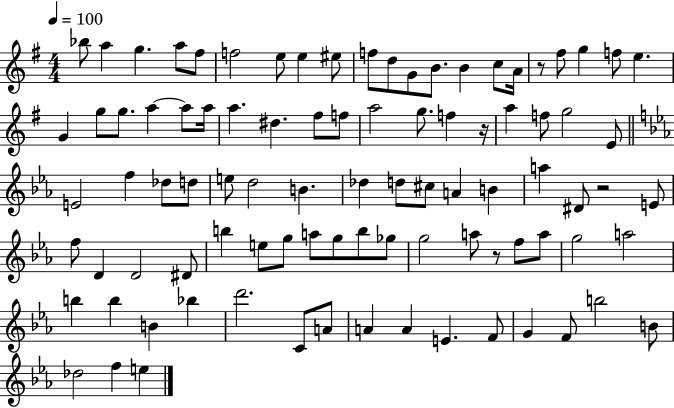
{
  \clef treble
  \numericTimeSignature
  \time 4/4
  \key g \major
  \tempo 4 = 100
  bes''8 a''4 g''4. a''8 fis''8 | f''2 e''8 e''4 eis''8 | f''8 d''8 g'8 b'8. b'4 c''8 a'16 | r8 fis''8 g''4 f''8 e''4. | \break g'4 g''8 g''8. a''4~ a''8 a''16 | a''4. dis''4. fis''8 f''8 | a''2 g''8. f''4 r16 | a''4 f''8 g''2 e'8 | \break \bar "||" \break \key ees \major e'2 f''4 des''8 d''8 | e''8 d''2 b'4. | des''4 d''8 cis''8 a'4 b'4 | a''4 dis'8 r2 e'8 | \break f''8 d'4 d'2 dis'8 | b''4 e''8 g''8 a''8 g''8 b''8 ges''8 | g''2 a''8 r8 f''8 a''8 | g''2 a''2 | \break b''4 b''4 b'4 bes''4 | d'''2. c'8 a'8 | a'4 a'4 e'4. f'8 | g'4 f'8 b''2 b'8 | \break des''2 f''4 e''4 | \bar "|."
}